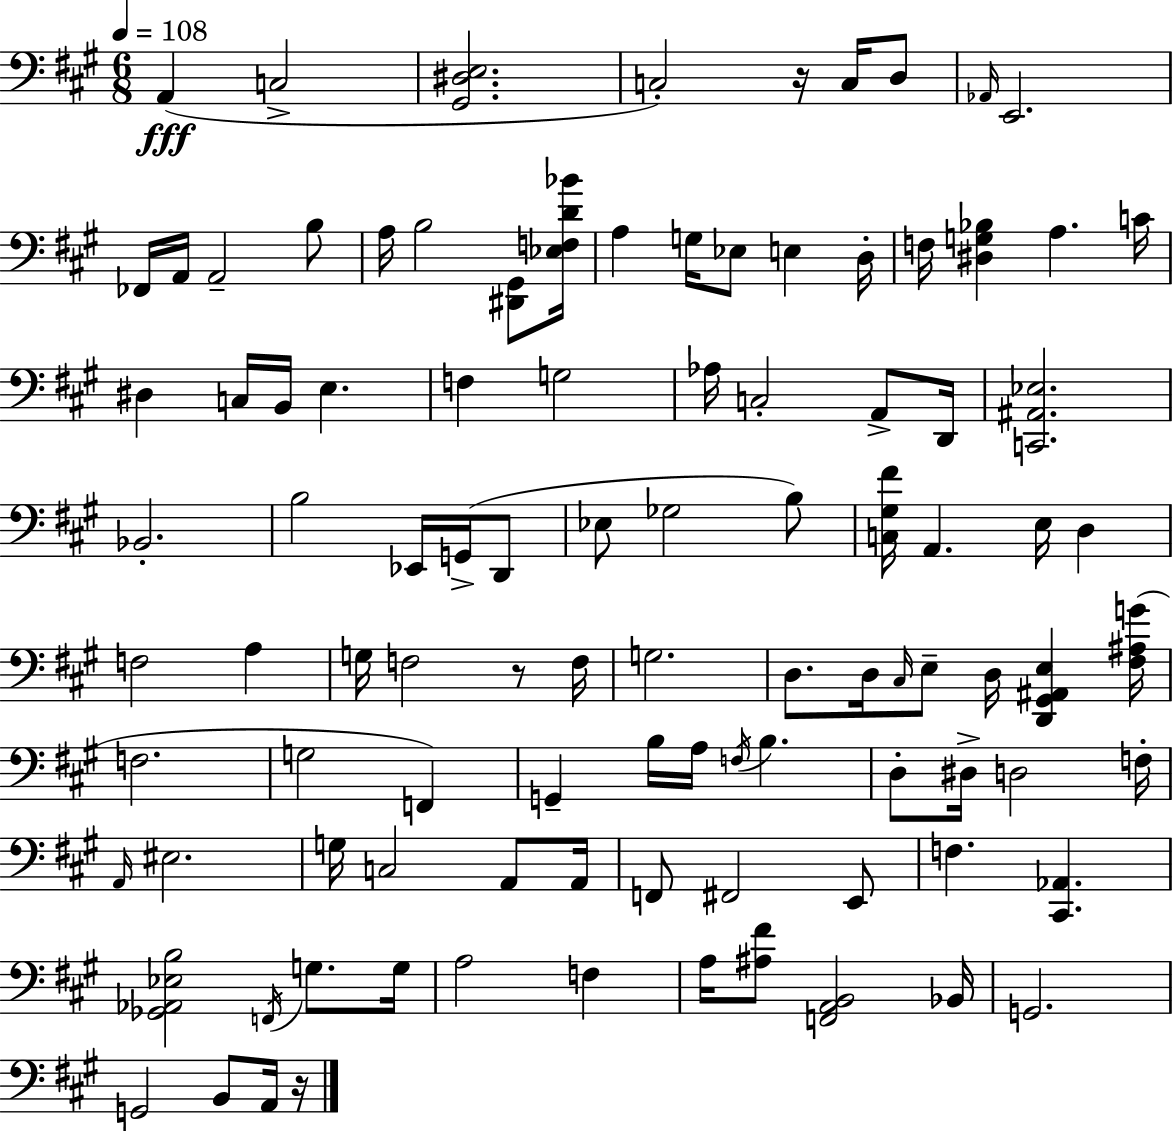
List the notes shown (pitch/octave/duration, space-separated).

A2/q C3/h [G#2,D#3,E3]/h. C3/h R/s C3/s D3/e {Ab2/s} E2/h. Fb2/s A2/s A2/h B3/e A3/s B3/h [D#2,G#2]/e [Eb3,F3,D4,Bb4]/s A3/q G3/s Eb3/e E3/q D3/s F3/s [D#3,G3,Bb3]/q A3/q. C4/s D#3/q C3/s B2/s E3/q. F3/q G3/h Ab3/s C3/h A2/e D2/s [C2,A#2,Eb3]/h. Bb2/h. B3/h Eb2/s G2/s D2/e Eb3/e Gb3/h B3/e [C3,G#3,F#4]/s A2/q. E3/s D3/q F3/h A3/q G3/s F3/h R/e F3/s G3/h. D3/e. D3/s {C#3/s} E3/e D3/s [D2,G#2,A#2,E3]/q [F#3,A#3,G4]/s F3/h. G3/h F2/q G2/q B3/s A3/s {F3/s} B3/q. D3/e D#3/s D3/h F3/s {A2/s} E#3/h. G3/s C3/h A2/e A2/s F2/e F#2/h E2/e F3/q. [C#2,Ab2]/q. [Gb2,Ab2,Eb3,B3]/h {F2/s} G3/e. G3/s A3/h F3/q A3/s [A#3,F#4]/e [F2,A2,B2]/h Bb2/s G2/h. G2/h B2/e A2/s R/s